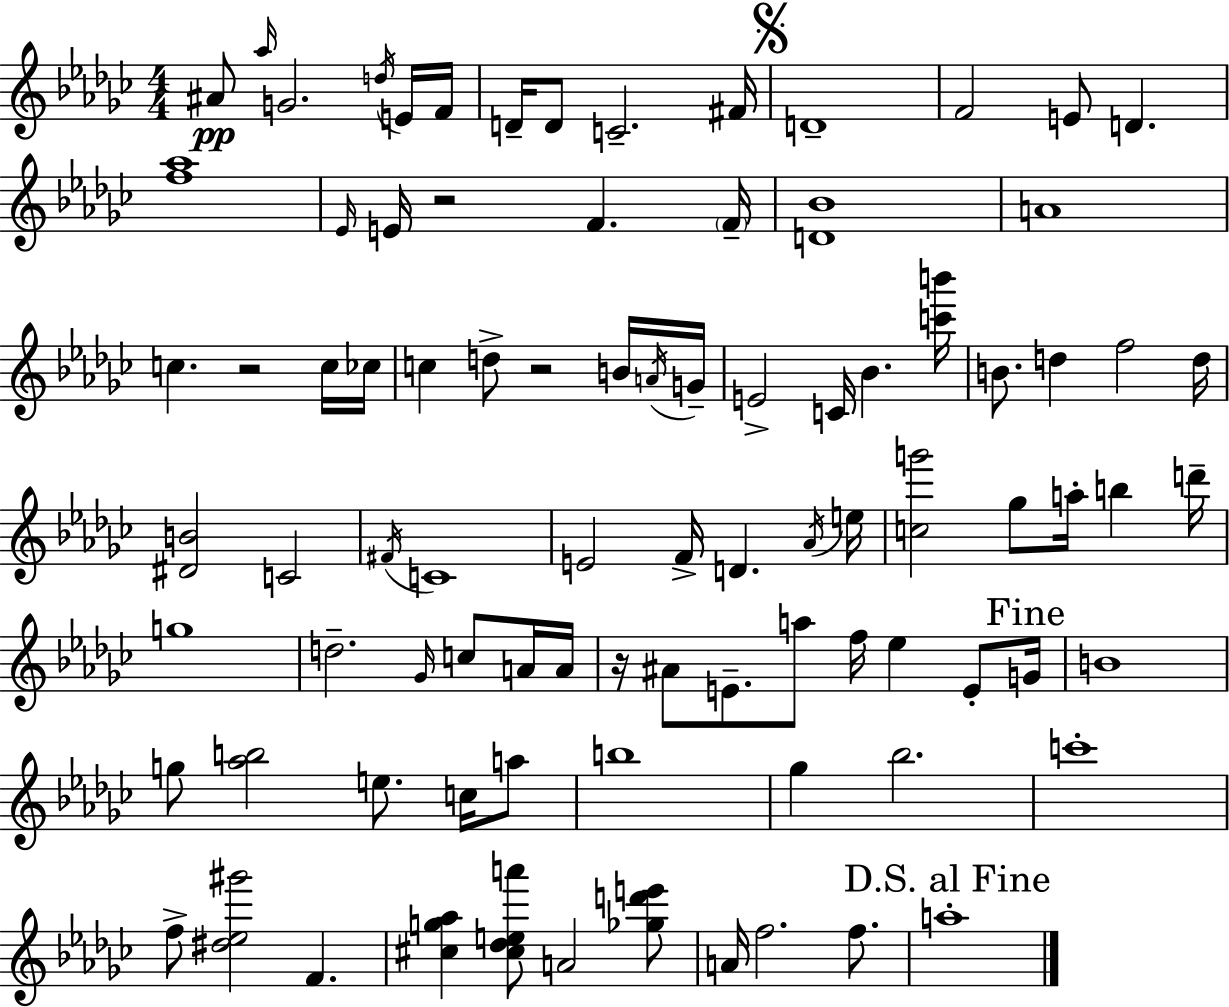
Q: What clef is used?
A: treble